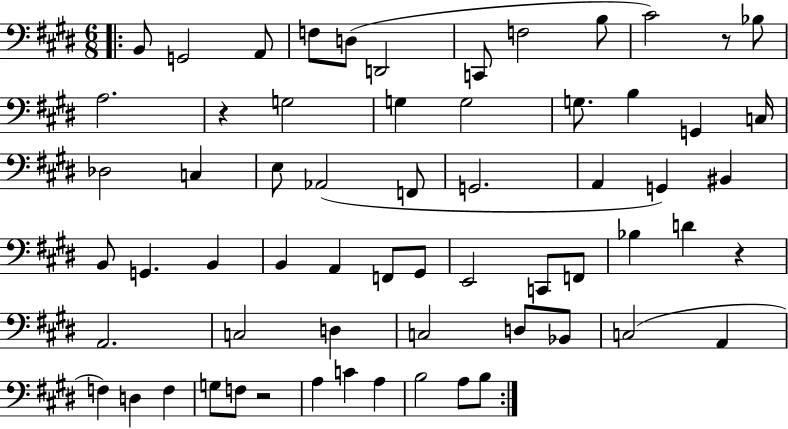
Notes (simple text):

B2/e G2/h A2/e F3/e D3/e D2/h C2/e F3/h B3/e C#4/h R/e Bb3/e A3/h. R/q G3/h G3/q G3/h G3/e. B3/q G2/q C3/s Db3/h C3/q E3/e Ab2/h F2/e G2/h. A2/q G2/q B#2/q B2/e G2/q. B2/q B2/q A2/q F2/e G#2/e E2/h C2/e F2/e Bb3/q D4/q R/q A2/h. C3/h D3/q C3/h D3/e Bb2/e C3/h A2/q F3/q D3/q F3/q G3/e F3/e R/h A3/q C4/q A3/q B3/h A3/e B3/e